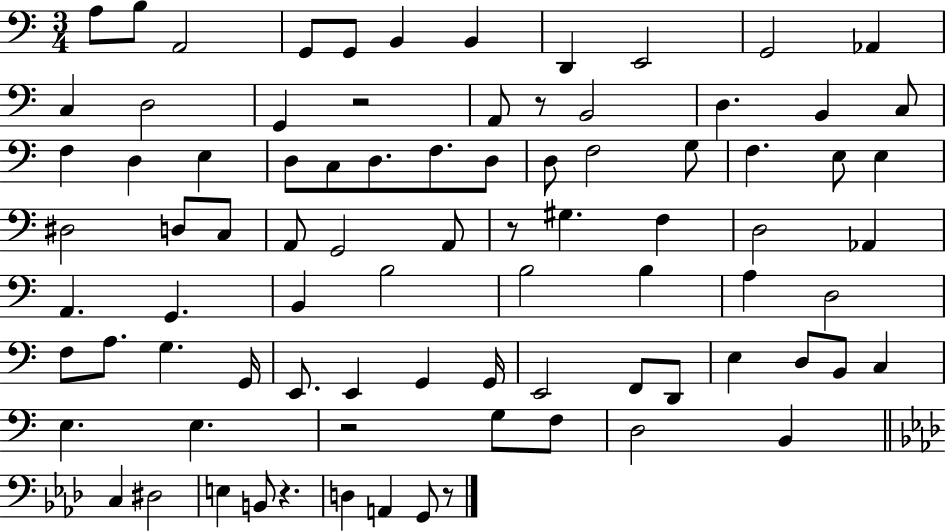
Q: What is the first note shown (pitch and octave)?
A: A3